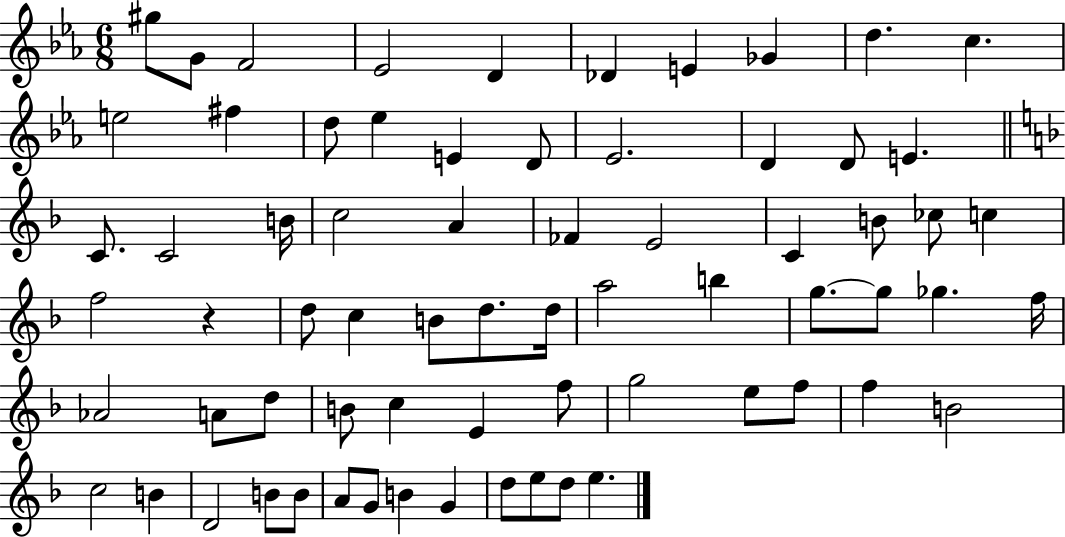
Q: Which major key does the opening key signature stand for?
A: Eb major